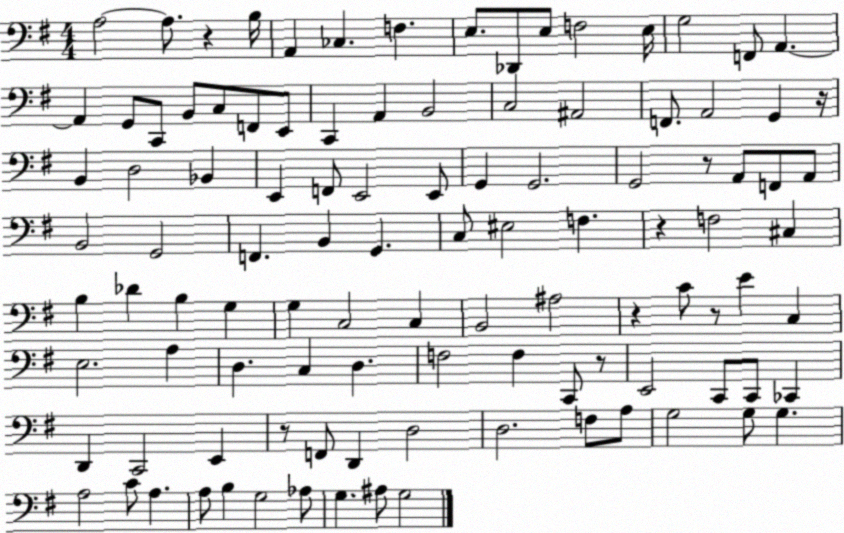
X:1
T:
M:4/4
L:1/8
K:G clef=bass
A,4- A,3/2 z2 B,/2 | A,,2 _C,3 =F,3 | E,3/2 _D,, E, =F,4 E,/2 | G,4 =F,, A,,3- |
A,,2 G,, C,, B,, C, =F,, E,, | C,,2 A,,2 B,,4 | C,4 ^A,,4 | =F,,3/2 A,,4 G,,2 z/2 |
B,,2 D,4 _B,,2 | E,,2 =F,, E,,4 E,, | G,,2 G,,6 | G,,4 z A,, =F,, A,, |
B,,4 G,,4 | =F,,3 B,,2 G,,3 | C, ^E,4 =F,3 | z2 =F,4 ^C,2 |
B,2 _D2 B,2 G,2 | G,2 C,4 C,2 | B,,4 ^A,4 | z2 C z E2 C,2 |
E,6 A,2 | D,3 C,2 D,3 | =F,4 =F,2 C,, z | E,,4 C,, C,, _C,,2 |
D,,2 C,,4 E,,2 | z =F,, D,,2 D,4 | D,6 =F, A, | G,4 G, G,3 |
A,4 C A,3 | A, B,2 G,4 _A, | G,3 ^A, G,4 |]